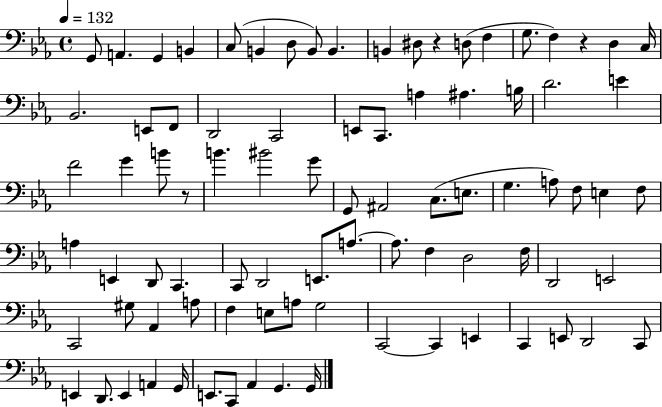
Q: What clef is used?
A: bass